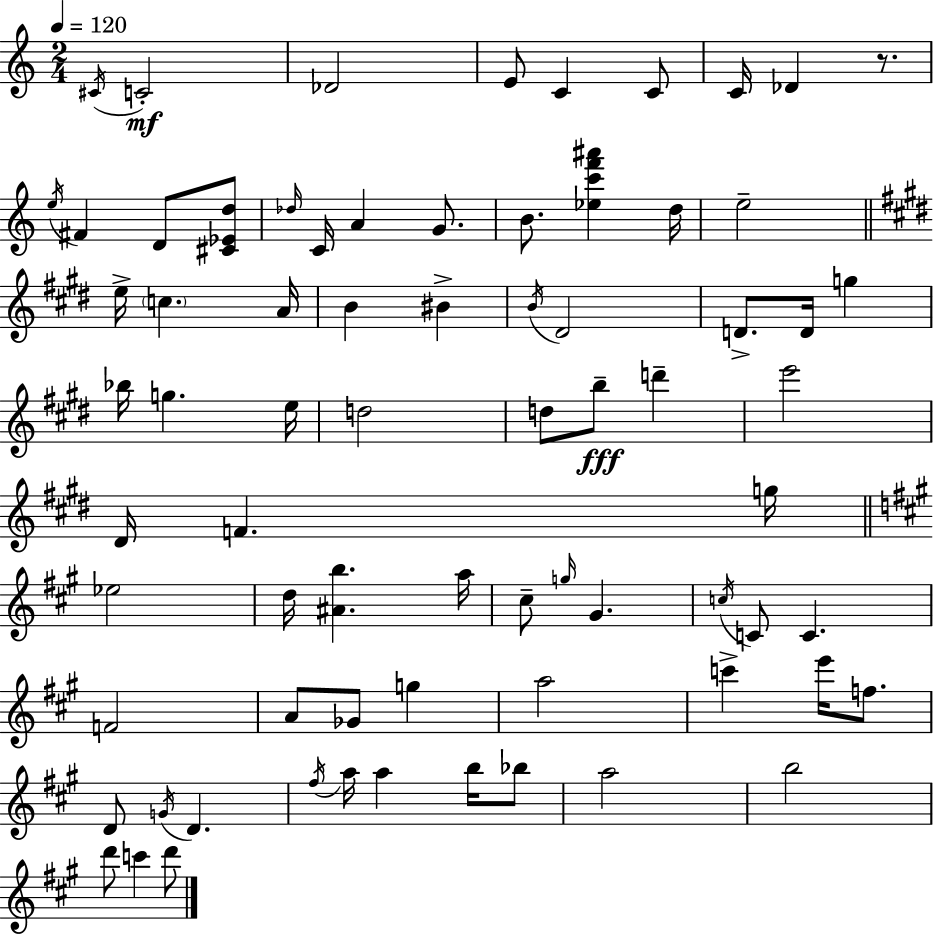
{
  \clef treble
  \numericTimeSignature
  \time 2/4
  \key c \major
  \tempo 4 = 120
  \acciaccatura { cis'16 }\mf c'2-. | des'2 | e'8 c'4 c'8 | c'16 des'4 r8. | \break \acciaccatura { e''16 } fis'4 d'8 <cis' ees' d''>8 | \grace { des''16 } c'16 a'4 g'8. | b'8. <ees'' c''' f''' ais'''>4 d''16 | e''2-- | \break \bar "||" \break \key e \major e''16-> \parenthesize c''4. a'16 | b'4 bis'4-> | \acciaccatura { b'16 } dis'2 | d'8.-> d'16 g''4 | \break bes''16 g''4. e''16 | d''2 | d''8 b''8--\fff d'''4-- | e'''2 | \break dis'16 f'4. g''16 | \bar "||" \break \key a \major ees''2 | d''16 <ais' b''>4. a''16 | cis''8-- \grace { g''16 } gis'4. | \acciaccatura { c''16 } c'8 c'4. | \break f'2 | a'8 ges'8 g''4 | a''2 | c'''4-> e'''16 f''8. | \break d'8 \acciaccatura { g'16 } d'4. | \acciaccatura { fis''16 } a''16 a''4 b''16 bes''8 | a''2 | b''2 | \break d'''8 c'''4 d'''8 | \bar "|."
}